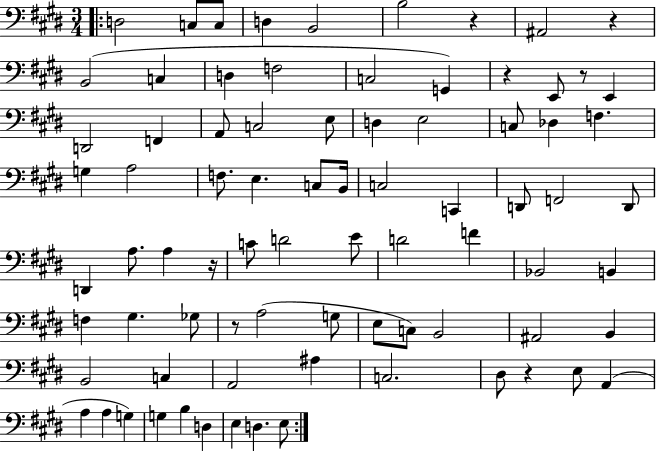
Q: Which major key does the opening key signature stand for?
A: E major